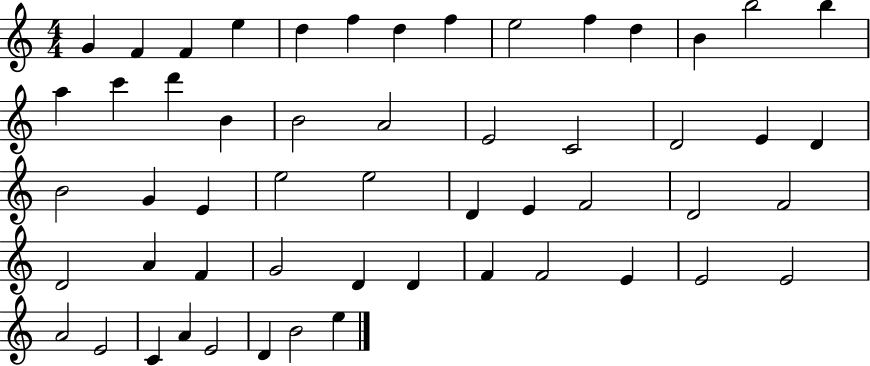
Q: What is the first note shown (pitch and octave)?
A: G4